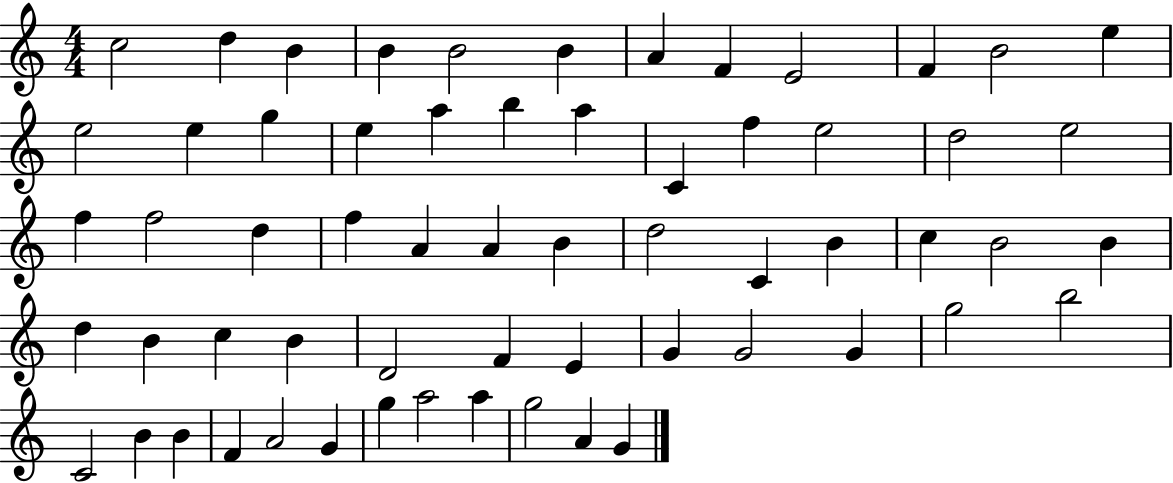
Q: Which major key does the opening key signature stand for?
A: C major